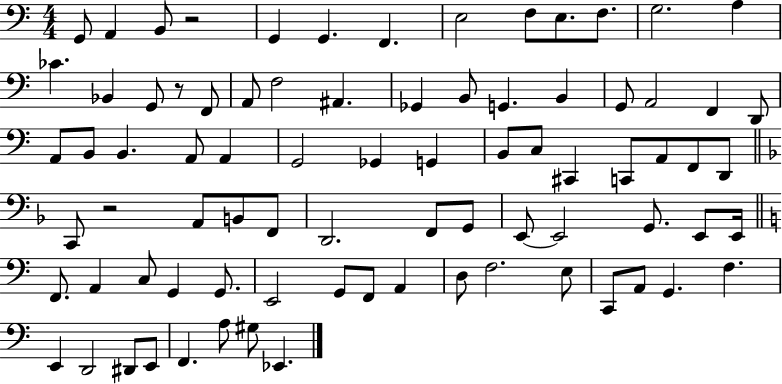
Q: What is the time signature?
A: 4/4